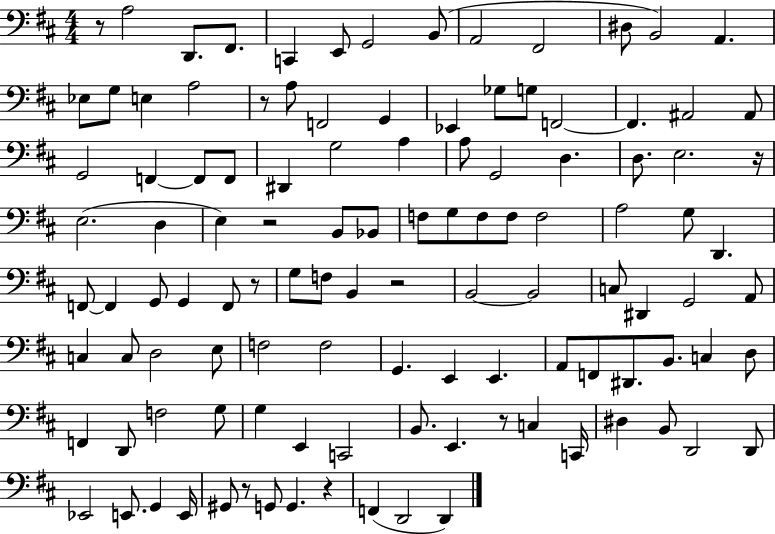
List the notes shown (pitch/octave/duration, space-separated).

R/e A3/h D2/e. F#2/e. C2/q E2/e G2/h B2/e A2/h F#2/h D#3/e B2/h A2/q. Eb3/e G3/e E3/q A3/h R/e A3/e F2/h G2/q Eb2/q Gb3/e G3/e F2/h F2/q. A#2/h A#2/e G2/h F2/q F2/e F2/e D#2/q G3/h A3/q A3/e G2/h D3/q. D3/e. E3/h. R/s E3/h. D3/q E3/q R/h B2/e Bb2/e F3/e G3/e F3/e F3/e F3/h A3/h G3/e D2/q. F2/e F2/q G2/e G2/q F2/e R/e G3/e F3/e B2/q R/h B2/h B2/h C3/e D#2/q G2/h A2/e C3/q C3/e D3/h E3/e F3/h F3/h G2/q. E2/q E2/q. A2/e F2/e D#2/e. B2/e. C3/q D3/e F2/q D2/e F3/h G3/e G3/q E2/q C2/h B2/e. E2/q. R/e C3/q C2/s D#3/q B2/e D2/h D2/e Eb2/h E2/e. G2/q E2/s G#2/e R/e G2/e G2/q. R/q F2/q D2/h D2/q